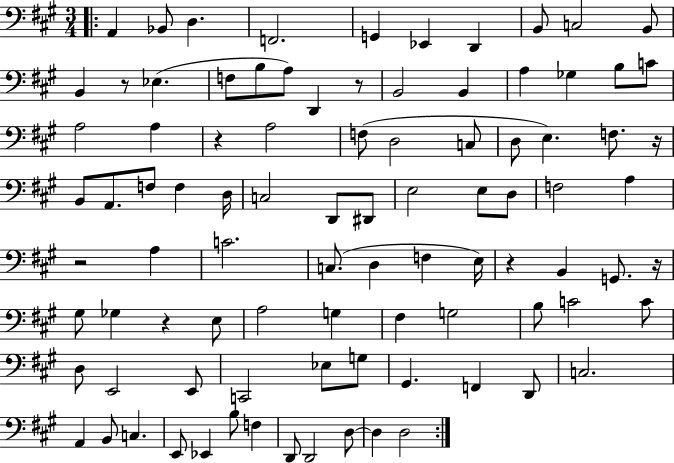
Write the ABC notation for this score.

X:1
T:
M:3/4
L:1/8
K:A clef=bass
|: A,,2 _B,, D,3 | =F,,6 | =G,,2 _E,,2 D,,2 | B,, =C,4 B,, |
B,,2 z (_E,3 | =F, B, A,) D,,2 z | B,,4 B,,2 | A,2 _G,2 B, =C |
A,4 A,2 | z2 A,4 | (=F, D,4 =C, | D, E,3) =F,3/2 z/2 |
B,, A,,3/2 =F, =F,2 D,/2 | =C,4 D,, ^D,, | E,4 E, D, | =F,4 A,2 |
z4 A,2 | =C6 | (=C,3/2 D,2 =F,2 E,/2) | z2 B,,2 =G,,3/2 z/2 |
G, _G,2 z2 E, | A,4 =G,2 | F,2 =G,4 | B, =C4 =C |
D, E,,4 E,, | =C,,4 _E, =G, | G,,3 =F,,2 D,, | =C,6 |
A,,2 B,, =C,3 | E,, _E,,2 B, =F,2 | D,, D,,4 D,- | D,2 D,4 :|